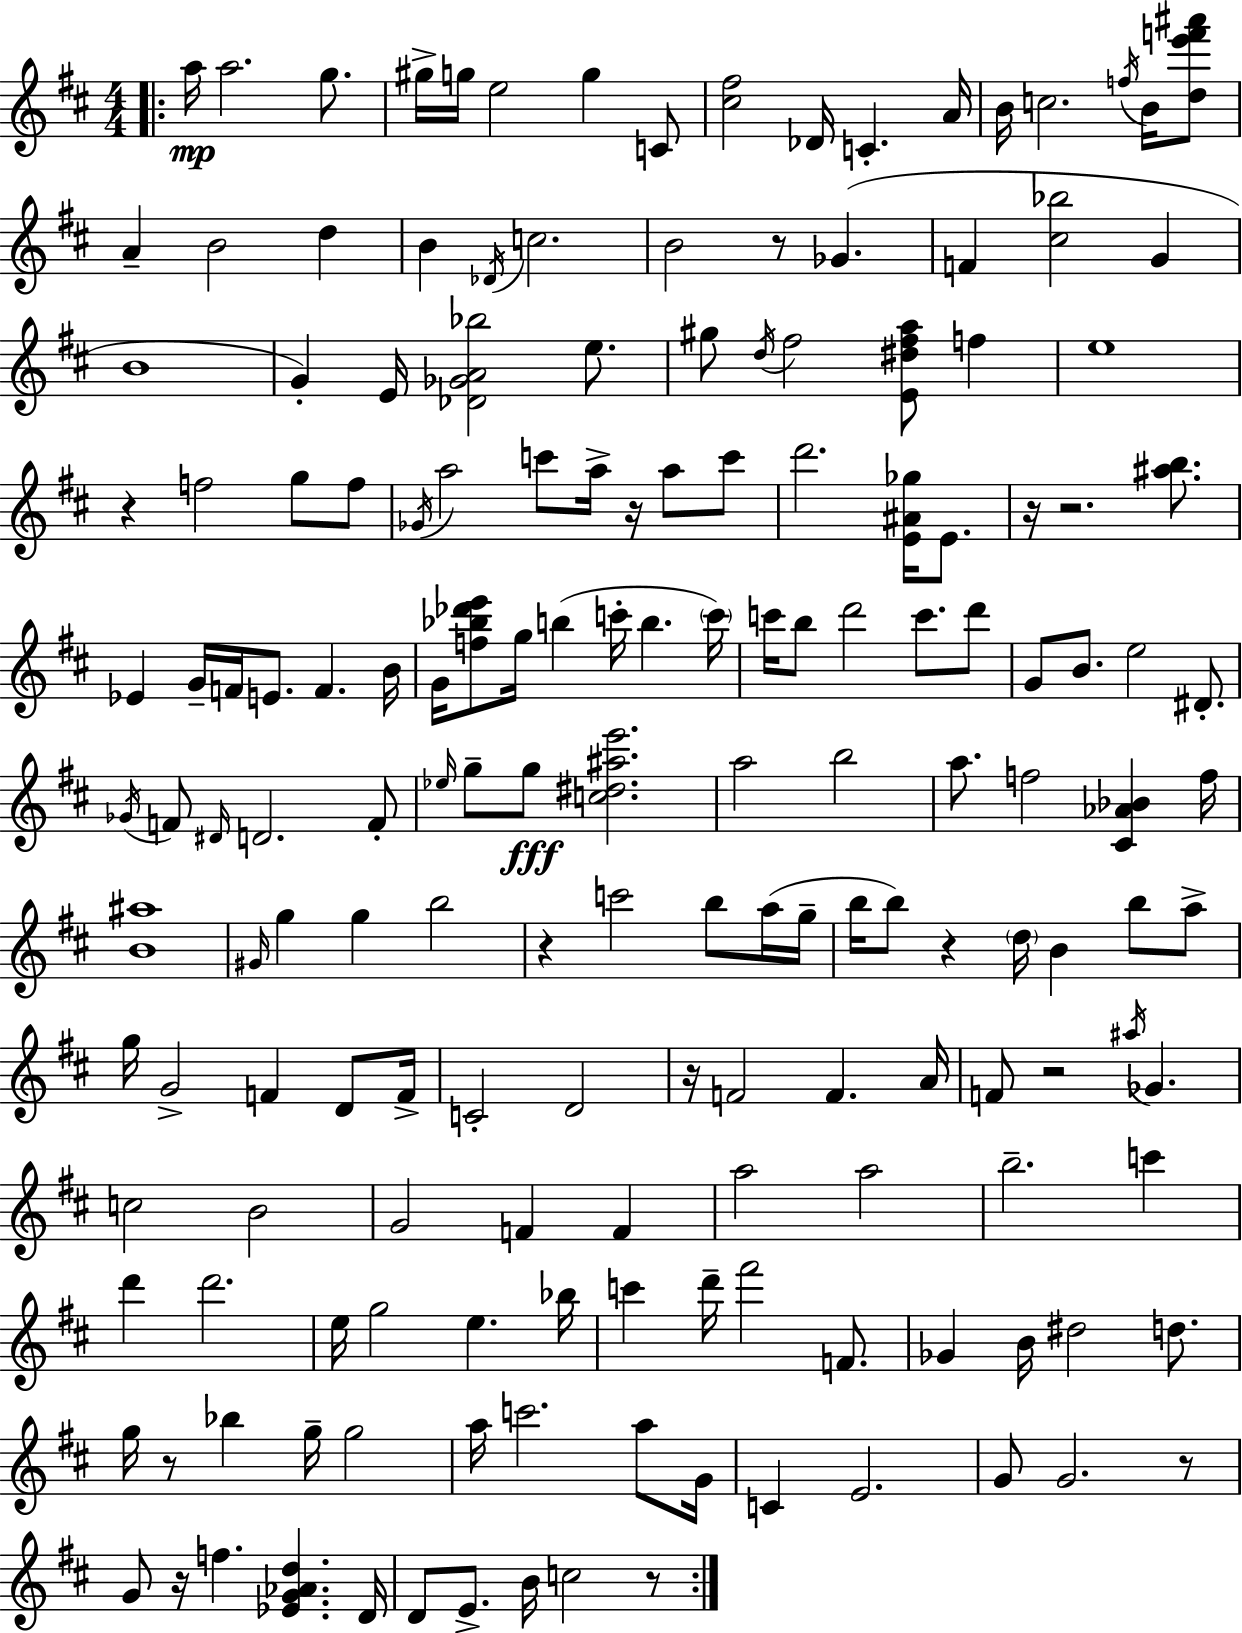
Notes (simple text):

A5/s A5/h. G5/e. G#5/s G5/s E5/h G5/q C4/e [C#5,F#5]/h Db4/s C4/q. A4/s B4/s C5/h. {F5/s} B4/s [D5,E6,F6,A#6]/e A4/q B4/h D5/q B4/q {Db4/s} C5/h. B4/h R/e Gb4/q. F4/q [C#5,Bb5]/h G4/q B4/w G4/q E4/s [Db4,Gb4,A4,Bb5]/h E5/e. G#5/e {D5/s} F#5/h [E4,D#5,F#5,A5]/e F5/q E5/w R/q F5/h G5/e F5/e {Gb4/s} A5/h C6/e A5/s R/s A5/e C6/e D6/h. [E4,A#4,Gb5]/s E4/e. R/s R/h. [A#5,B5]/e. Eb4/q G4/s F4/s E4/e. F4/q. B4/s G4/s [F5,Bb5,Db6,E6]/e G5/s B5/q C6/s B5/q. C6/s C6/s B5/e D6/h C6/e. D6/e G4/e B4/e. E5/h D#4/e. {Gb4/s} F4/e {D#4/s} D4/h. F4/e {Eb5/s} G5/e G5/e [C5,D#5,A#5,E6]/h. A5/h B5/h A5/e. F5/h [C#4,Ab4,Bb4]/q F5/s [B4,A#5]/w {G#4/s} G5/q G5/q B5/h R/q C6/h B5/e A5/s G5/s B5/s B5/e R/q D5/s B4/q B5/e A5/e G5/s G4/h F4/q D4/e F4/s C4/h D4/h R/s F4/h F4/q. A4/s F4/e R/h {A#5/s} Gb4/q. C5/h B4/h G4/h F4/q F4/q A5/h A5/h B5/h. C6/q D6/q D6/h. E5/s G5/h E5/q. Bb5/s C6/q D6/s F#6/h F4/e. Gb4/q B4/s D#5/h D5/e. G5/s R/e Bb5/q G5/s G5/h A5/s C6/h. A5/e G4/s C4/q E4/h. G4/e G4/h. R/e G4/e R/s F5/q. [Eb4,G4,Ab4,D5]/q. D4/s D4/e E4/e. B4/s C5/h R/e